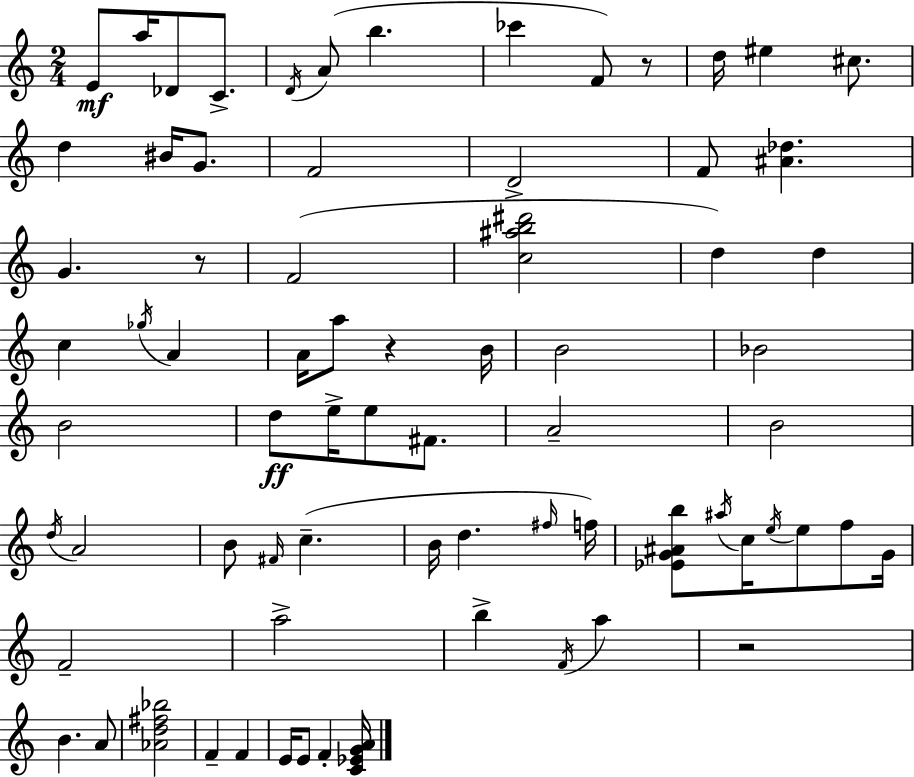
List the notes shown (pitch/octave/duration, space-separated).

E4/e A5/s Db4/e C4/e. {D4/s} A4/e B5/q. Cb6/q F4/e R/e D5/s E#5/q C#5/e. D5/q B#4/s G4/e. F4/h D4/h F4/e [A#4,Db5]/q. G4/q. R/e F4/h [C5,A#5,B5,D#6]/h D5/q D5/q C5/q {Gb5/s} A4/q A4/s A5/e R/q B4/s B4/h Bb4/h B4/h D5/e E5/s E5/e F#4/e. A4/h B4/h {D5/s} A4/h B4/e {F#4/s} C5/q. B4/s D5/q. {F#5/s} F5/s [Eb4,G4,A#4,B5]/e {A#5/s} C5/s {E5/s} E5/e F5/e G4/s F4/h A5/h B5/q {F4/s} A5/q R/h B4/q. A4/e [Ab4,D5,F#5,Bb5]/h F4/q F4/q E4/s E4/e F4/q [C4,Eb4,G4,A4]/s